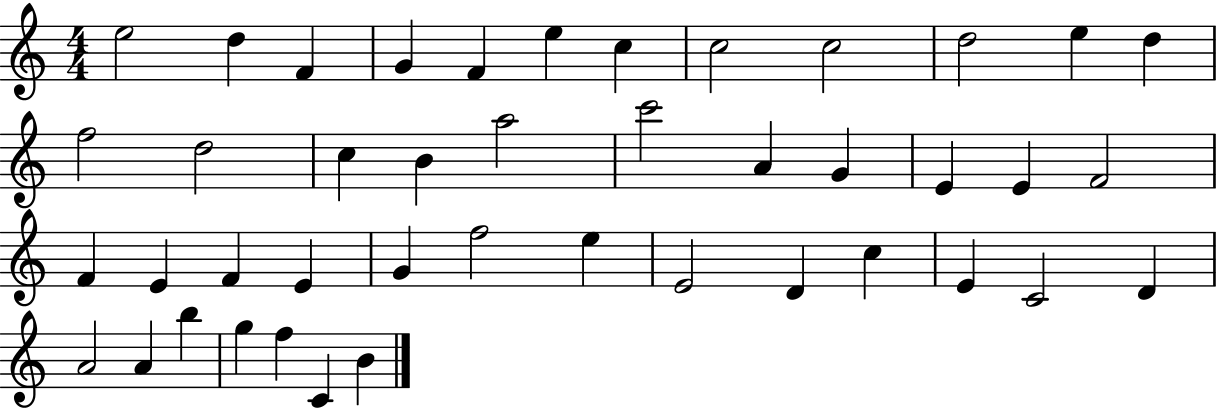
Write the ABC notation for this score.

X:1
T:
M:4/4
L:1/8
K:C
e4 d2 F2 | G2 F2 e2 c2 | c4 c4 | d4 e2 d2 |
f4 d4 | c2 B2 a4 | c'4 A2 G2 | E2 E2 F4 |
F2 E2 F2 E2 | G2 f4 e2 | E4 D2 c2 | E2 C4 D2 |
A4 A2 b2 | g2 f2 C2 B2 |]